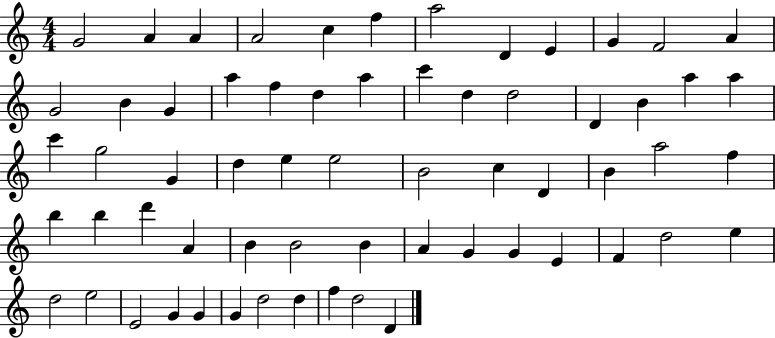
{
  \clef treble
  \numericTimeSignature
  \time 4/4
  \key c \major
  g'2 a'4 a'4 | a'2 c''4 f''4 | a''2 d'4 e'4 | g'4 f'2 a'4 | \break g'2 b'4 g'4 | a''4 f''4 d''4 a''4 | c'''4 d''4 d''2 | d'4 b'4 a''4 a''4 | \break c'''4 g''2 g'4 | d''4 e''4 e''2 | b'2 c''4 d'4 | b'4 a''2 f''4 | \break b''4 b''4 d'''4 a'4 | b'4 b'2 b'4 | a'4 g'4 g'4 e'4 | f'4 d''2 e''4 | \break d''2 e''2 | e'2 g'4 g'4 | g'4 d''2 d''4 | f''4 d''2 d'4 | \break \bar "|."
}